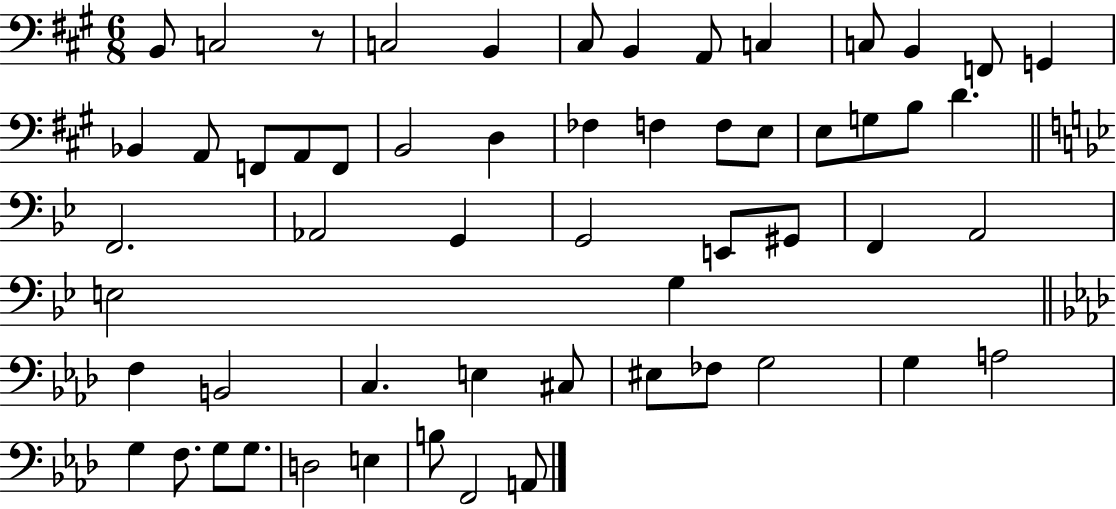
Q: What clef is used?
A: bass